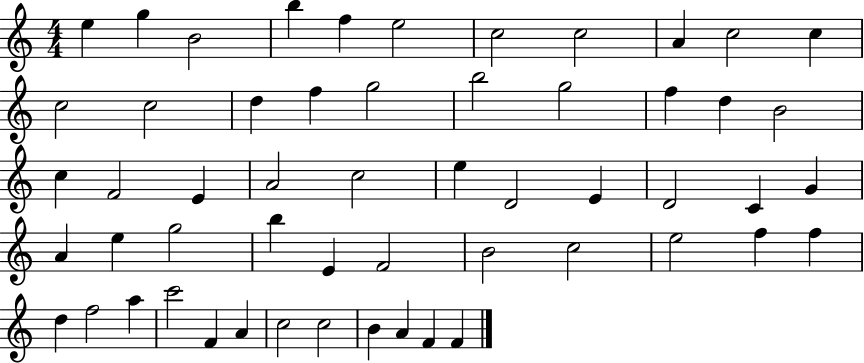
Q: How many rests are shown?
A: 0